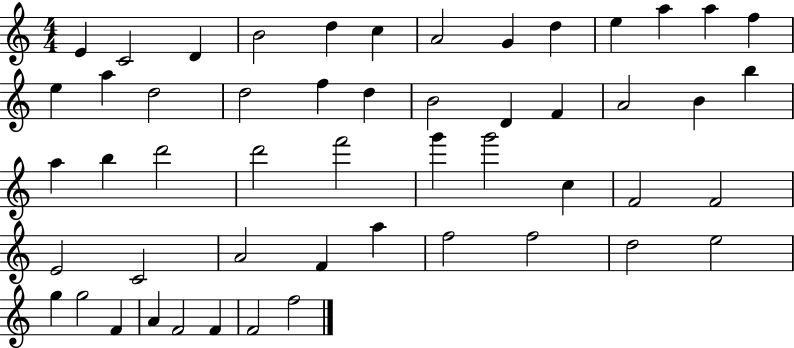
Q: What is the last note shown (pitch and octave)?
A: F5